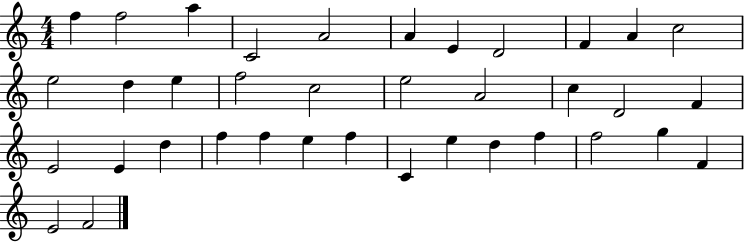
{
  \clef treble
  \numericTimeSignature
  \time 4/4
  \key c \major
  f''4 f''2 a''4 | c'2 a'2 | a'4 e'4 d'2 | f'4 a'4 c''2 | \break e''2 d''4 e''4 | f''2 c''2 | e''2 a'2 | c''4 d'2 f'4 | \break e'2 e'4 d''4 | f''4 f''4 e''4 f''4 | c'4 e''4 d''4 f''4 | f''2 g''4 f'4 | \break e'2 f'2 | \bar "|."
}